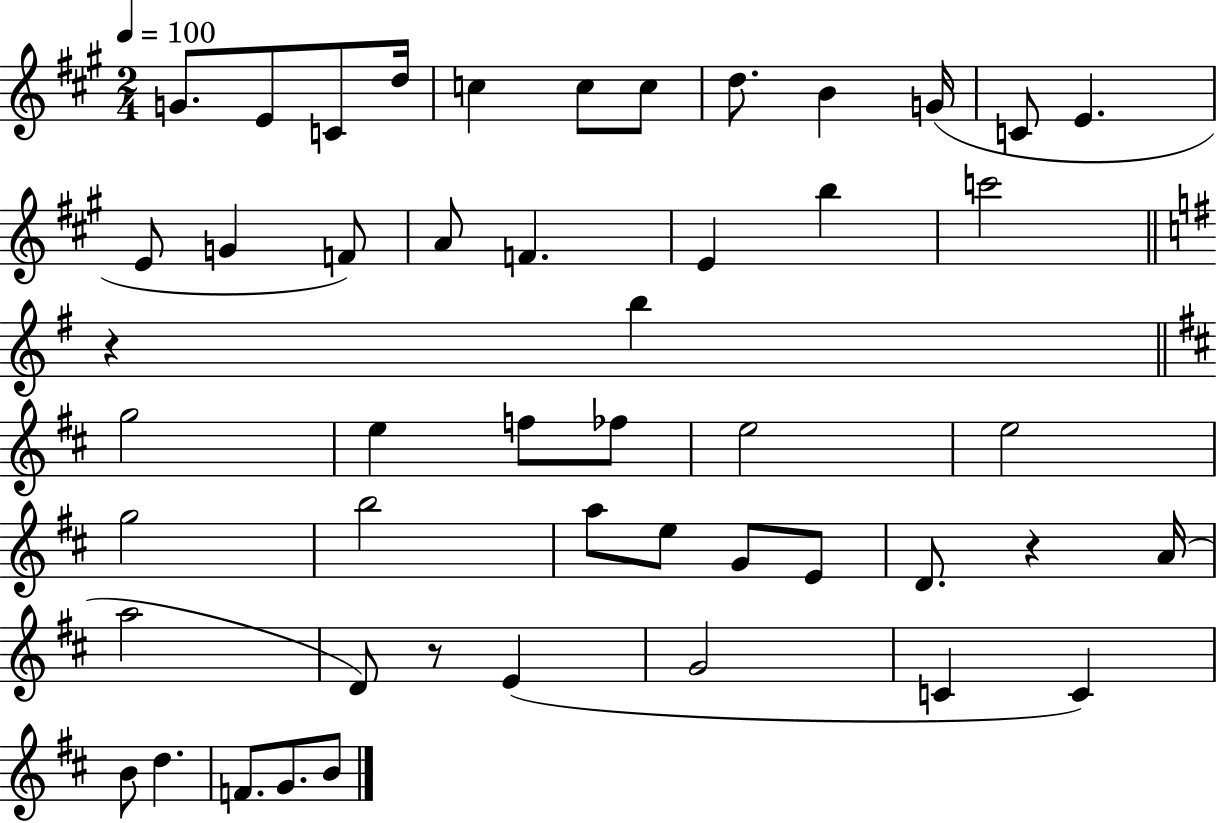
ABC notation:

X:1
T:
M:2/4
L:1/8
Q:1/4=100
K:A
=G3/2 E =C d/2 | =c2 =c =c | d3/2 B2 (=G/2 | =C E3 |
E =G2 =F) | A =F3 | E2 b2 | =c'4 ||
K:G
z2 b2 ||
K:D
g4 | e2 =f _f | e4 | e4 |
g4 | b4 | a e G E | D3/2 z2 (A/2 |
a4 | D) z (E2 | G4 | =C2 =C2) |
B d3 | =F3/2 G3/2 B |]